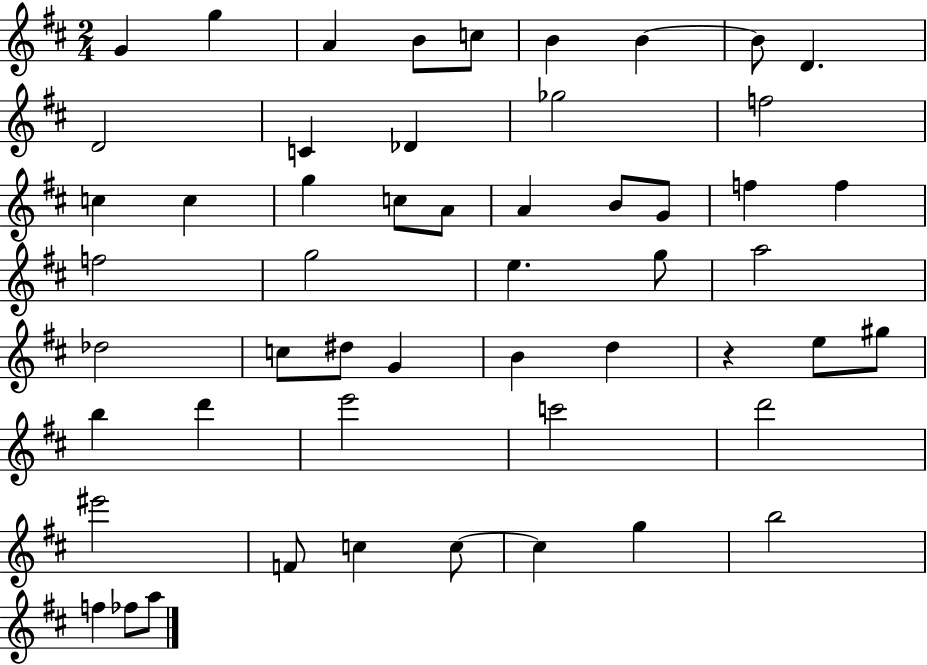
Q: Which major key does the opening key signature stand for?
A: D major